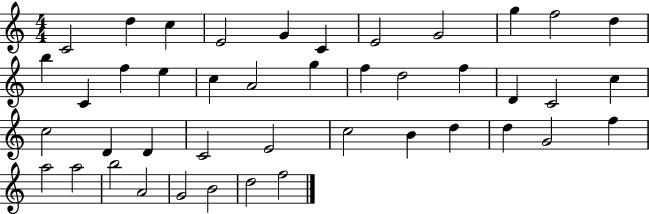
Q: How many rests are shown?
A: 0